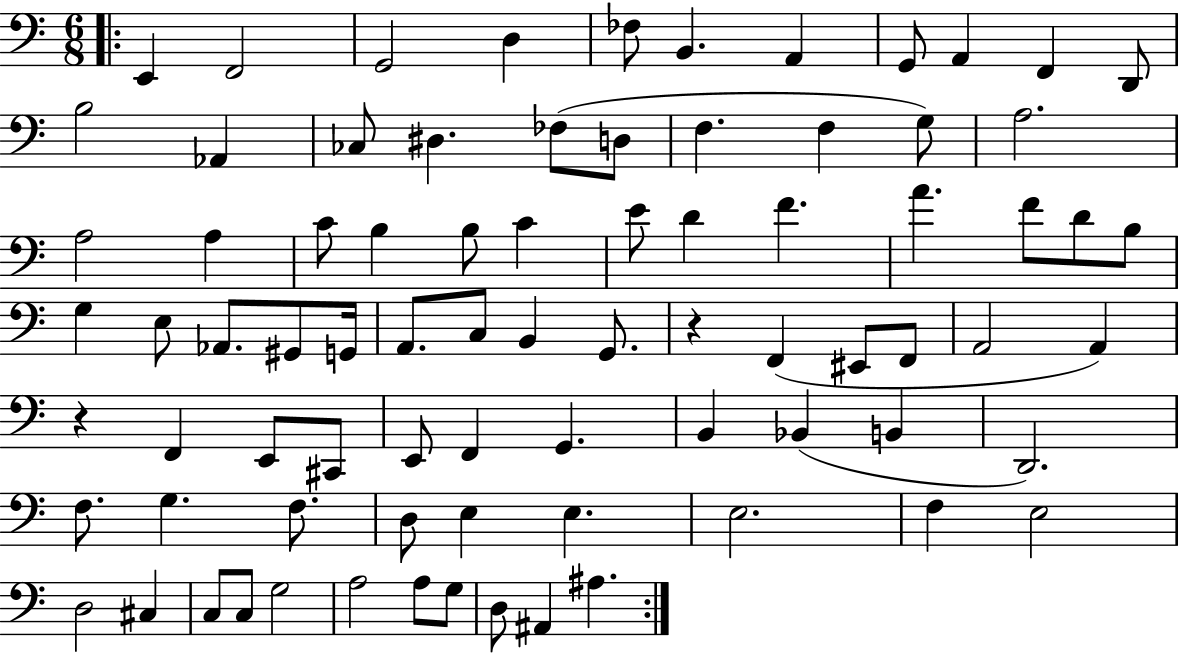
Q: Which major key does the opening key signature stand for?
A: C major